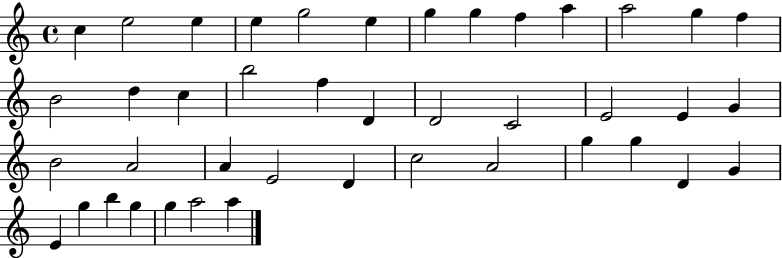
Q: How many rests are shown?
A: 0